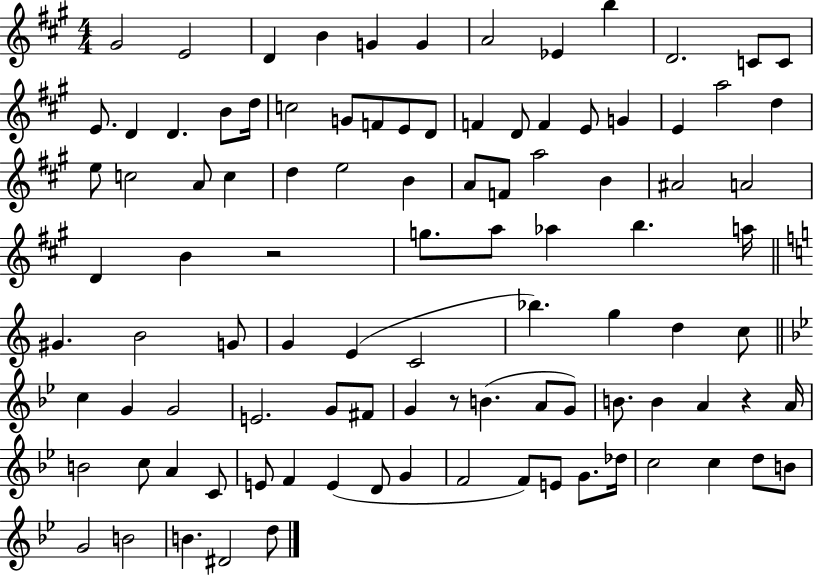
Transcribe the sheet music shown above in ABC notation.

X:1
T:
M:4/4
L:1/8
K:A
G4 E4 | D2 B2 =G2 =G2 | A4 _E2 b2 | D6 =C =C |
E3/2 D2 D3 B d/2 | =c4 =G =F E D | =F2 D =F2 E =G2 | E2 a4 d2 |
e =c4 A =c2 | d2 e4 B2 | A =F a4 B2 | ^A4 =A4 |
D2 B2 z4 | =g3/2 a _a2 b3 =a/2 ||
K:Am
^G3 B4 =G | G2 (E2 C4 | _b3) g2 d2 c ||
K:Bb
c2 G2 G4 | =E6 G ^F | G2 z (=B3 A G) | =B3/2 =B2 A2 z2 A/2 |
=B4 c A2 C | =E F2 (=E2 D G2 | F4 F) =E G3/2 _d/2 | c4 c2 d =B |
G4 =B4 | =B3 ^D4 =d |]